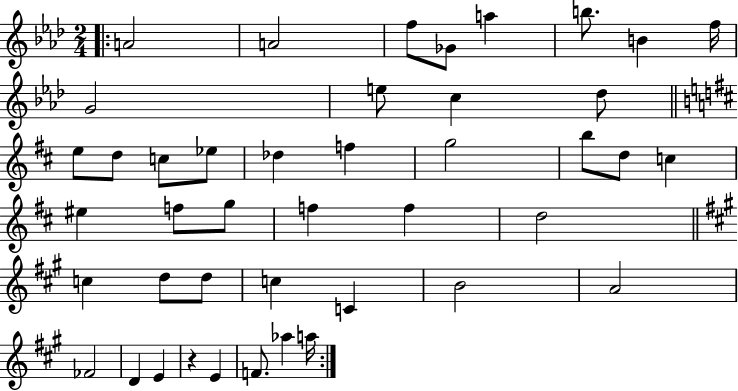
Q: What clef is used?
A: treble